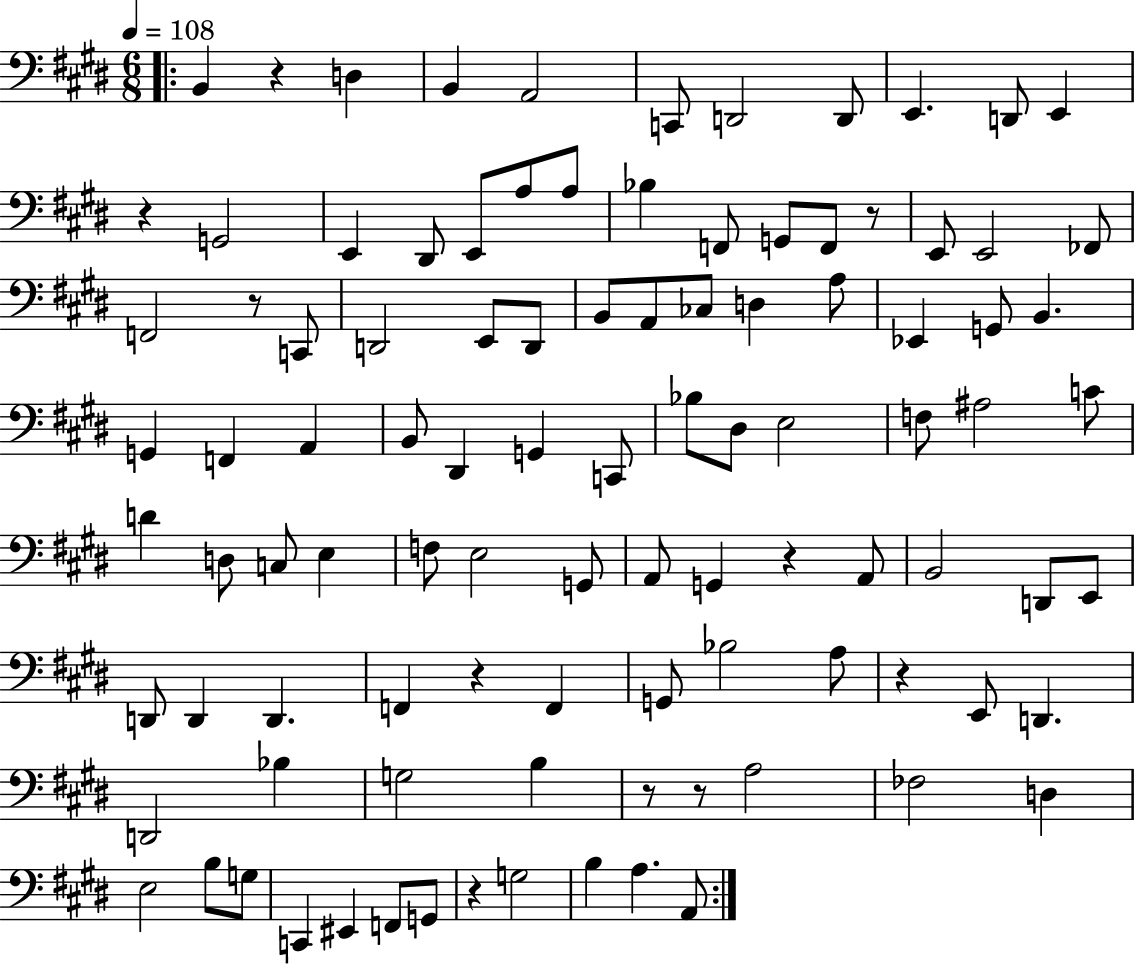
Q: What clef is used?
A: bass